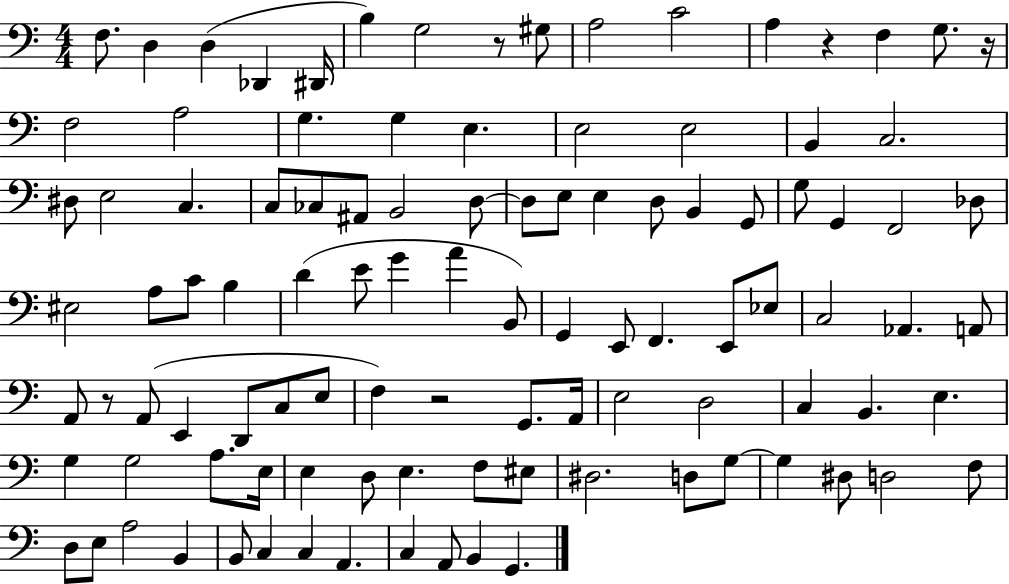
F3/e. D3/q D3/q Db2/q D#2/s B3/q G3/h R/e G#3/e A3/h C4/h A3/q R/q F3/q G3/e. R/s F3/h A3/h G3/q. G3/q E3/q. E3/h E3/h B2/q C3/h. D#3/e E3/h C3/q. C3/e Cb3/e A#2/e B2/h D3/e D3/e E3/e E3/q D3/e B2/q G2/e G3/e G2/q F2/h Db3/e E#3/h A3/e C4/e B3/q D4/q E4/e G4/q A4/q B2/e G2/q E2/e F2/q. E2/e Eb3/e C3/h Ab2/q. A2/e A2/e R/e A2/e E2/q D2/e C3/e E3/e F3/q R/h G2/e. A2/s E3/h D3/h C3/q B2/q. E3/q. G3/q G3/h A3/e. E3/s E3/q D3/e E3/q. F3/e E#3/e D#3/h. D3/e G3/e G3/q D#3/e D3/h F3/e D3/e E3/e A3/h B2/q B2/e C3/q C3/q A2/q. C3/q A2/e B2/q G2/q.